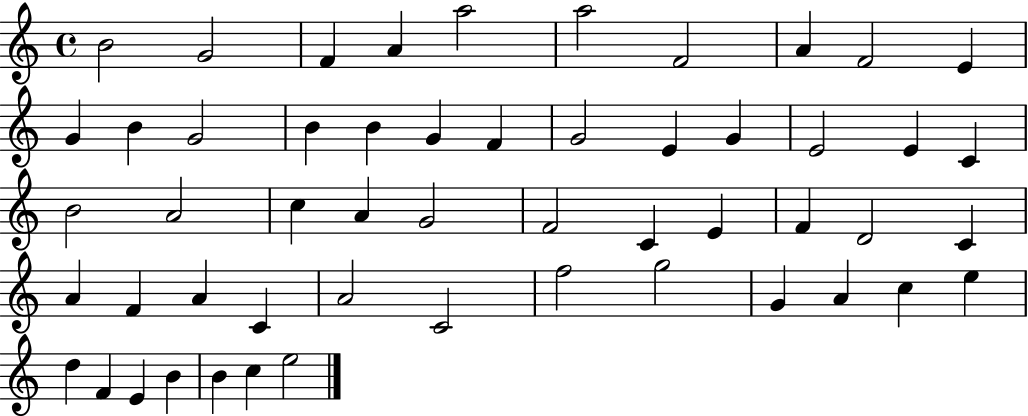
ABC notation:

X:1
T:
M:C
L:1/8
K:C
B4 G4 | F2 A2 a4 | a4 F4 | A2 F4 E2 |
G2 B2 G4 | B2 B2 G2 F2 | G4 E2 G2 | E4 E2 C2 |
B4 A4 | c2 A2 G4 | F4 C2 E2 | F2 D4 C2 |
A2 F2 A2 C2 | A4 C4 | f4 g4 | G2 A2 c2 e2 |
d2 F2 E2 B2 | B2 c2 e4 |]